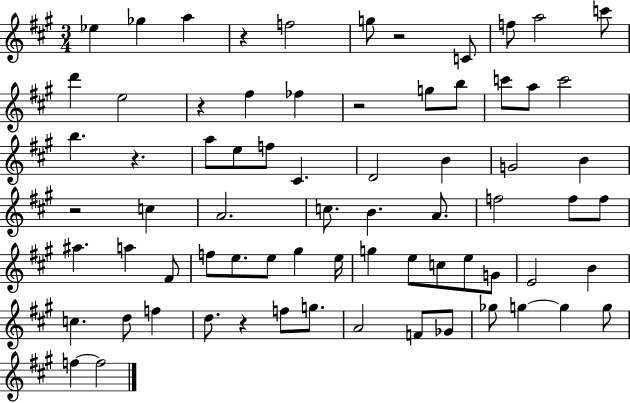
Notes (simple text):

Eb5/q Gb5/q A5/q R/q F5/h G5/e R/h C4/e F5/e A5/h C6/e D6/q E5/h R/q F#5/q Fb5/q R/h G5/e B5/e C6/e A5/e C6/h B5/q. R/q. A5/e E5/e F5/e C#4/q. D4/h B4/q G4/h B4/q R/h C5/q A4/h. C5/e. B4/q. A4/e. F5/h F5/e F5/e A#5/q. A5/q F#4/e F5/e E5/e. E5/e G#5/q E5/s G5/q E5/e C5/e E5/e G4/e E4/h B4/q C5/q. D5/e F5/q D5/e. R/q F5/e G5/e. A4/h F4/e Gb4/e Gb5/e G5/q G5/q G5/e F5/q F5/h